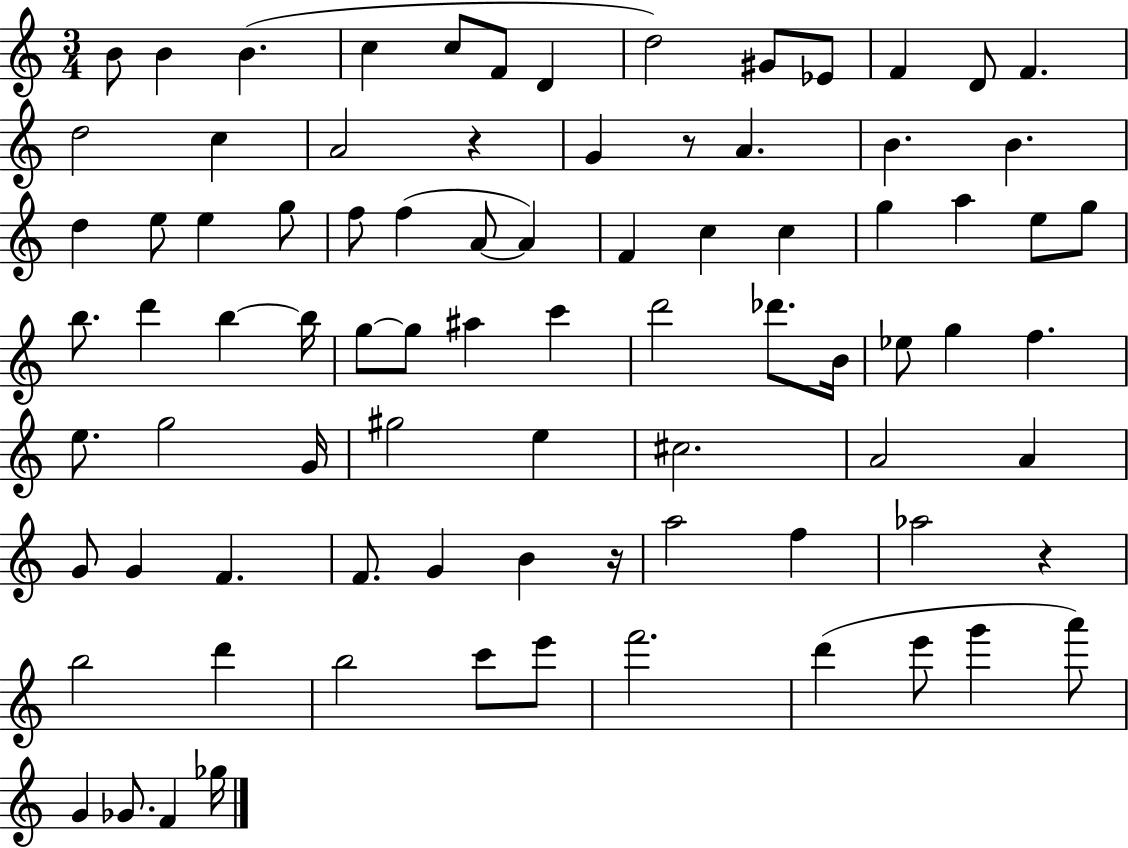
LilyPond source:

{
  \clef treble
  \numericTimeSignature
  \time 3/4
  \key c \major
  b'8 b'4 b'4.( | c''4 c''8 f'8 d'4 | d''2) gis'8 ees'8 | f'4 d'8 f'4. | \break d''2 c''4 | a'2 r4 | g'4 r8 a'4. | b'4. b'4. | \break d''4 e''8 e''4 g''8 | f''8 f''4( a'8~ a'4) | f'4 c''4 c''4 | g''4 a''4 e''8 g''8 | \break b''8. d'''4 b''4~ b''16 | g''8~ g''8 ais''4 c'''4 | d'''2 des'''8. b'16 | ees''8 g''4 f''4. | \break e''8. g''2 g'16 | gis''2 e''4 | cis''2. | a'2 a'4 | \break g'8 g'4 f'4. | f'8. g'4 b'4 r16 | a''2 f''4 | aes''2 r4 | \break b''2 d'''4 | b''2 c'''8 e'''8 | f'''2. | d'''4( e'''8 g'''4 a'''8) | \break g'4 ges'8. f'4 ges''16 | \bar "|."
}